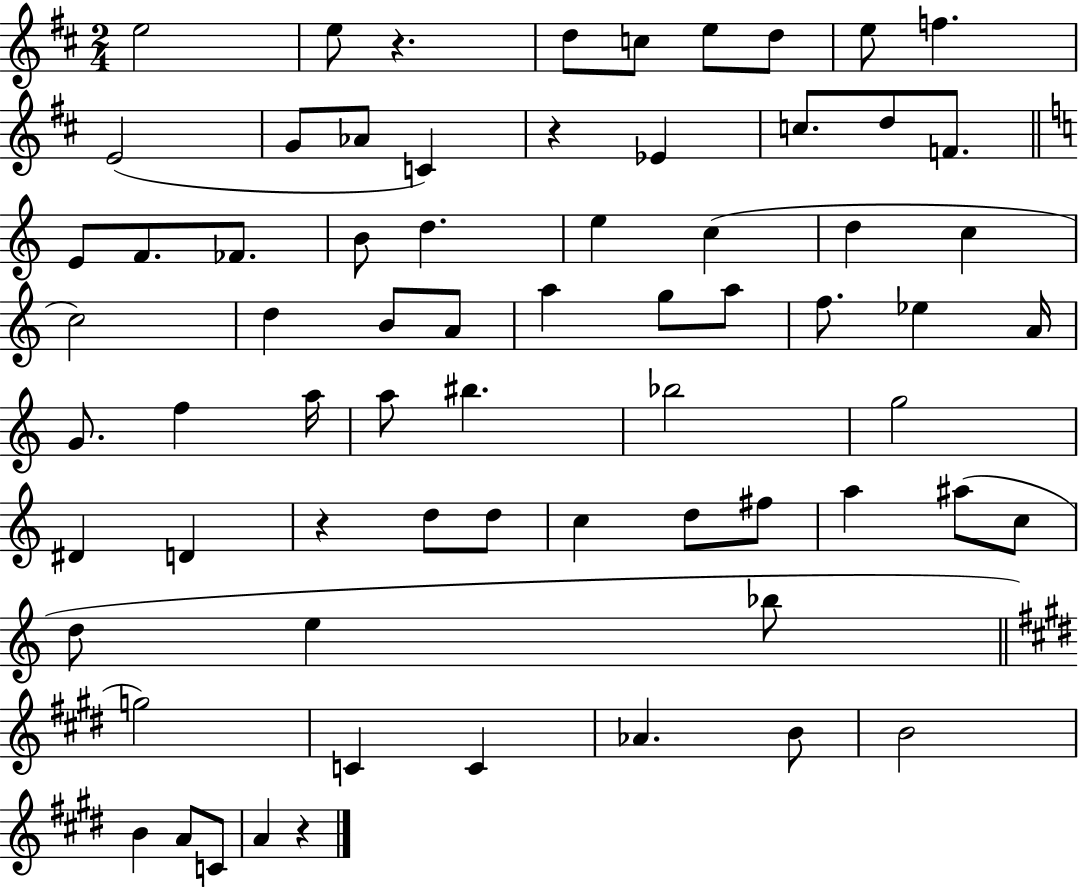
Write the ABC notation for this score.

X:1
T:
M:2/4
L:1/8
K:D
e4 | e z3 | d =c e d | e =f3 |
(E4 | G _A =C2) | z2 _E2 | =c3/2 d =F3/2 ||
K:C
E F3/2 _F3/2 | B d3 | e2 (c2 | d2 c2 |
c4) | d2 B A | a2 g a | f3/2 _e2 A/2 |
G3/2 f2 a/2 | a ^b3 | _b4 | g4 |
^D2 =D2 | z2 d d | c2 d ^f | a2 (^a c |
d e2 _b ||
K:E
=g4) | =C2 =C2 | _A3 B | B4 |
B2 A =C | A2 z2 |]